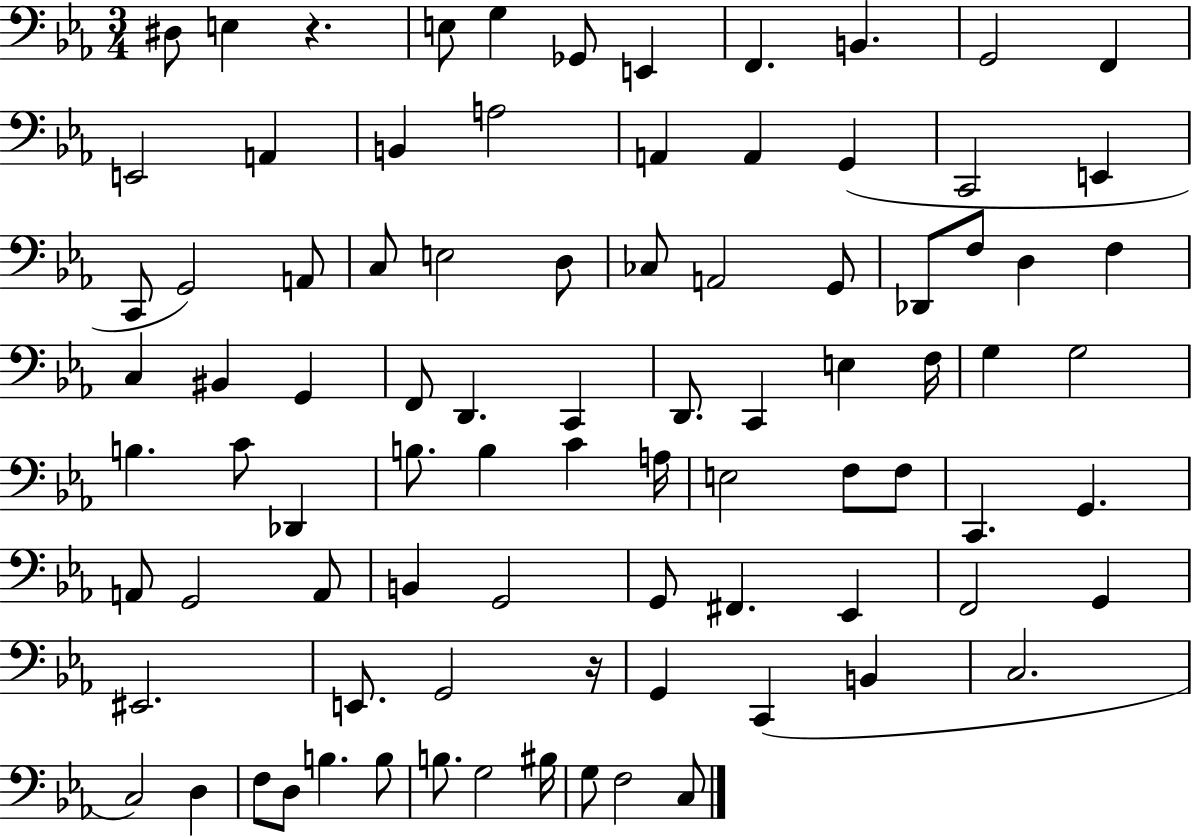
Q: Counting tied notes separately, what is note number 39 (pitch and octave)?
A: D2